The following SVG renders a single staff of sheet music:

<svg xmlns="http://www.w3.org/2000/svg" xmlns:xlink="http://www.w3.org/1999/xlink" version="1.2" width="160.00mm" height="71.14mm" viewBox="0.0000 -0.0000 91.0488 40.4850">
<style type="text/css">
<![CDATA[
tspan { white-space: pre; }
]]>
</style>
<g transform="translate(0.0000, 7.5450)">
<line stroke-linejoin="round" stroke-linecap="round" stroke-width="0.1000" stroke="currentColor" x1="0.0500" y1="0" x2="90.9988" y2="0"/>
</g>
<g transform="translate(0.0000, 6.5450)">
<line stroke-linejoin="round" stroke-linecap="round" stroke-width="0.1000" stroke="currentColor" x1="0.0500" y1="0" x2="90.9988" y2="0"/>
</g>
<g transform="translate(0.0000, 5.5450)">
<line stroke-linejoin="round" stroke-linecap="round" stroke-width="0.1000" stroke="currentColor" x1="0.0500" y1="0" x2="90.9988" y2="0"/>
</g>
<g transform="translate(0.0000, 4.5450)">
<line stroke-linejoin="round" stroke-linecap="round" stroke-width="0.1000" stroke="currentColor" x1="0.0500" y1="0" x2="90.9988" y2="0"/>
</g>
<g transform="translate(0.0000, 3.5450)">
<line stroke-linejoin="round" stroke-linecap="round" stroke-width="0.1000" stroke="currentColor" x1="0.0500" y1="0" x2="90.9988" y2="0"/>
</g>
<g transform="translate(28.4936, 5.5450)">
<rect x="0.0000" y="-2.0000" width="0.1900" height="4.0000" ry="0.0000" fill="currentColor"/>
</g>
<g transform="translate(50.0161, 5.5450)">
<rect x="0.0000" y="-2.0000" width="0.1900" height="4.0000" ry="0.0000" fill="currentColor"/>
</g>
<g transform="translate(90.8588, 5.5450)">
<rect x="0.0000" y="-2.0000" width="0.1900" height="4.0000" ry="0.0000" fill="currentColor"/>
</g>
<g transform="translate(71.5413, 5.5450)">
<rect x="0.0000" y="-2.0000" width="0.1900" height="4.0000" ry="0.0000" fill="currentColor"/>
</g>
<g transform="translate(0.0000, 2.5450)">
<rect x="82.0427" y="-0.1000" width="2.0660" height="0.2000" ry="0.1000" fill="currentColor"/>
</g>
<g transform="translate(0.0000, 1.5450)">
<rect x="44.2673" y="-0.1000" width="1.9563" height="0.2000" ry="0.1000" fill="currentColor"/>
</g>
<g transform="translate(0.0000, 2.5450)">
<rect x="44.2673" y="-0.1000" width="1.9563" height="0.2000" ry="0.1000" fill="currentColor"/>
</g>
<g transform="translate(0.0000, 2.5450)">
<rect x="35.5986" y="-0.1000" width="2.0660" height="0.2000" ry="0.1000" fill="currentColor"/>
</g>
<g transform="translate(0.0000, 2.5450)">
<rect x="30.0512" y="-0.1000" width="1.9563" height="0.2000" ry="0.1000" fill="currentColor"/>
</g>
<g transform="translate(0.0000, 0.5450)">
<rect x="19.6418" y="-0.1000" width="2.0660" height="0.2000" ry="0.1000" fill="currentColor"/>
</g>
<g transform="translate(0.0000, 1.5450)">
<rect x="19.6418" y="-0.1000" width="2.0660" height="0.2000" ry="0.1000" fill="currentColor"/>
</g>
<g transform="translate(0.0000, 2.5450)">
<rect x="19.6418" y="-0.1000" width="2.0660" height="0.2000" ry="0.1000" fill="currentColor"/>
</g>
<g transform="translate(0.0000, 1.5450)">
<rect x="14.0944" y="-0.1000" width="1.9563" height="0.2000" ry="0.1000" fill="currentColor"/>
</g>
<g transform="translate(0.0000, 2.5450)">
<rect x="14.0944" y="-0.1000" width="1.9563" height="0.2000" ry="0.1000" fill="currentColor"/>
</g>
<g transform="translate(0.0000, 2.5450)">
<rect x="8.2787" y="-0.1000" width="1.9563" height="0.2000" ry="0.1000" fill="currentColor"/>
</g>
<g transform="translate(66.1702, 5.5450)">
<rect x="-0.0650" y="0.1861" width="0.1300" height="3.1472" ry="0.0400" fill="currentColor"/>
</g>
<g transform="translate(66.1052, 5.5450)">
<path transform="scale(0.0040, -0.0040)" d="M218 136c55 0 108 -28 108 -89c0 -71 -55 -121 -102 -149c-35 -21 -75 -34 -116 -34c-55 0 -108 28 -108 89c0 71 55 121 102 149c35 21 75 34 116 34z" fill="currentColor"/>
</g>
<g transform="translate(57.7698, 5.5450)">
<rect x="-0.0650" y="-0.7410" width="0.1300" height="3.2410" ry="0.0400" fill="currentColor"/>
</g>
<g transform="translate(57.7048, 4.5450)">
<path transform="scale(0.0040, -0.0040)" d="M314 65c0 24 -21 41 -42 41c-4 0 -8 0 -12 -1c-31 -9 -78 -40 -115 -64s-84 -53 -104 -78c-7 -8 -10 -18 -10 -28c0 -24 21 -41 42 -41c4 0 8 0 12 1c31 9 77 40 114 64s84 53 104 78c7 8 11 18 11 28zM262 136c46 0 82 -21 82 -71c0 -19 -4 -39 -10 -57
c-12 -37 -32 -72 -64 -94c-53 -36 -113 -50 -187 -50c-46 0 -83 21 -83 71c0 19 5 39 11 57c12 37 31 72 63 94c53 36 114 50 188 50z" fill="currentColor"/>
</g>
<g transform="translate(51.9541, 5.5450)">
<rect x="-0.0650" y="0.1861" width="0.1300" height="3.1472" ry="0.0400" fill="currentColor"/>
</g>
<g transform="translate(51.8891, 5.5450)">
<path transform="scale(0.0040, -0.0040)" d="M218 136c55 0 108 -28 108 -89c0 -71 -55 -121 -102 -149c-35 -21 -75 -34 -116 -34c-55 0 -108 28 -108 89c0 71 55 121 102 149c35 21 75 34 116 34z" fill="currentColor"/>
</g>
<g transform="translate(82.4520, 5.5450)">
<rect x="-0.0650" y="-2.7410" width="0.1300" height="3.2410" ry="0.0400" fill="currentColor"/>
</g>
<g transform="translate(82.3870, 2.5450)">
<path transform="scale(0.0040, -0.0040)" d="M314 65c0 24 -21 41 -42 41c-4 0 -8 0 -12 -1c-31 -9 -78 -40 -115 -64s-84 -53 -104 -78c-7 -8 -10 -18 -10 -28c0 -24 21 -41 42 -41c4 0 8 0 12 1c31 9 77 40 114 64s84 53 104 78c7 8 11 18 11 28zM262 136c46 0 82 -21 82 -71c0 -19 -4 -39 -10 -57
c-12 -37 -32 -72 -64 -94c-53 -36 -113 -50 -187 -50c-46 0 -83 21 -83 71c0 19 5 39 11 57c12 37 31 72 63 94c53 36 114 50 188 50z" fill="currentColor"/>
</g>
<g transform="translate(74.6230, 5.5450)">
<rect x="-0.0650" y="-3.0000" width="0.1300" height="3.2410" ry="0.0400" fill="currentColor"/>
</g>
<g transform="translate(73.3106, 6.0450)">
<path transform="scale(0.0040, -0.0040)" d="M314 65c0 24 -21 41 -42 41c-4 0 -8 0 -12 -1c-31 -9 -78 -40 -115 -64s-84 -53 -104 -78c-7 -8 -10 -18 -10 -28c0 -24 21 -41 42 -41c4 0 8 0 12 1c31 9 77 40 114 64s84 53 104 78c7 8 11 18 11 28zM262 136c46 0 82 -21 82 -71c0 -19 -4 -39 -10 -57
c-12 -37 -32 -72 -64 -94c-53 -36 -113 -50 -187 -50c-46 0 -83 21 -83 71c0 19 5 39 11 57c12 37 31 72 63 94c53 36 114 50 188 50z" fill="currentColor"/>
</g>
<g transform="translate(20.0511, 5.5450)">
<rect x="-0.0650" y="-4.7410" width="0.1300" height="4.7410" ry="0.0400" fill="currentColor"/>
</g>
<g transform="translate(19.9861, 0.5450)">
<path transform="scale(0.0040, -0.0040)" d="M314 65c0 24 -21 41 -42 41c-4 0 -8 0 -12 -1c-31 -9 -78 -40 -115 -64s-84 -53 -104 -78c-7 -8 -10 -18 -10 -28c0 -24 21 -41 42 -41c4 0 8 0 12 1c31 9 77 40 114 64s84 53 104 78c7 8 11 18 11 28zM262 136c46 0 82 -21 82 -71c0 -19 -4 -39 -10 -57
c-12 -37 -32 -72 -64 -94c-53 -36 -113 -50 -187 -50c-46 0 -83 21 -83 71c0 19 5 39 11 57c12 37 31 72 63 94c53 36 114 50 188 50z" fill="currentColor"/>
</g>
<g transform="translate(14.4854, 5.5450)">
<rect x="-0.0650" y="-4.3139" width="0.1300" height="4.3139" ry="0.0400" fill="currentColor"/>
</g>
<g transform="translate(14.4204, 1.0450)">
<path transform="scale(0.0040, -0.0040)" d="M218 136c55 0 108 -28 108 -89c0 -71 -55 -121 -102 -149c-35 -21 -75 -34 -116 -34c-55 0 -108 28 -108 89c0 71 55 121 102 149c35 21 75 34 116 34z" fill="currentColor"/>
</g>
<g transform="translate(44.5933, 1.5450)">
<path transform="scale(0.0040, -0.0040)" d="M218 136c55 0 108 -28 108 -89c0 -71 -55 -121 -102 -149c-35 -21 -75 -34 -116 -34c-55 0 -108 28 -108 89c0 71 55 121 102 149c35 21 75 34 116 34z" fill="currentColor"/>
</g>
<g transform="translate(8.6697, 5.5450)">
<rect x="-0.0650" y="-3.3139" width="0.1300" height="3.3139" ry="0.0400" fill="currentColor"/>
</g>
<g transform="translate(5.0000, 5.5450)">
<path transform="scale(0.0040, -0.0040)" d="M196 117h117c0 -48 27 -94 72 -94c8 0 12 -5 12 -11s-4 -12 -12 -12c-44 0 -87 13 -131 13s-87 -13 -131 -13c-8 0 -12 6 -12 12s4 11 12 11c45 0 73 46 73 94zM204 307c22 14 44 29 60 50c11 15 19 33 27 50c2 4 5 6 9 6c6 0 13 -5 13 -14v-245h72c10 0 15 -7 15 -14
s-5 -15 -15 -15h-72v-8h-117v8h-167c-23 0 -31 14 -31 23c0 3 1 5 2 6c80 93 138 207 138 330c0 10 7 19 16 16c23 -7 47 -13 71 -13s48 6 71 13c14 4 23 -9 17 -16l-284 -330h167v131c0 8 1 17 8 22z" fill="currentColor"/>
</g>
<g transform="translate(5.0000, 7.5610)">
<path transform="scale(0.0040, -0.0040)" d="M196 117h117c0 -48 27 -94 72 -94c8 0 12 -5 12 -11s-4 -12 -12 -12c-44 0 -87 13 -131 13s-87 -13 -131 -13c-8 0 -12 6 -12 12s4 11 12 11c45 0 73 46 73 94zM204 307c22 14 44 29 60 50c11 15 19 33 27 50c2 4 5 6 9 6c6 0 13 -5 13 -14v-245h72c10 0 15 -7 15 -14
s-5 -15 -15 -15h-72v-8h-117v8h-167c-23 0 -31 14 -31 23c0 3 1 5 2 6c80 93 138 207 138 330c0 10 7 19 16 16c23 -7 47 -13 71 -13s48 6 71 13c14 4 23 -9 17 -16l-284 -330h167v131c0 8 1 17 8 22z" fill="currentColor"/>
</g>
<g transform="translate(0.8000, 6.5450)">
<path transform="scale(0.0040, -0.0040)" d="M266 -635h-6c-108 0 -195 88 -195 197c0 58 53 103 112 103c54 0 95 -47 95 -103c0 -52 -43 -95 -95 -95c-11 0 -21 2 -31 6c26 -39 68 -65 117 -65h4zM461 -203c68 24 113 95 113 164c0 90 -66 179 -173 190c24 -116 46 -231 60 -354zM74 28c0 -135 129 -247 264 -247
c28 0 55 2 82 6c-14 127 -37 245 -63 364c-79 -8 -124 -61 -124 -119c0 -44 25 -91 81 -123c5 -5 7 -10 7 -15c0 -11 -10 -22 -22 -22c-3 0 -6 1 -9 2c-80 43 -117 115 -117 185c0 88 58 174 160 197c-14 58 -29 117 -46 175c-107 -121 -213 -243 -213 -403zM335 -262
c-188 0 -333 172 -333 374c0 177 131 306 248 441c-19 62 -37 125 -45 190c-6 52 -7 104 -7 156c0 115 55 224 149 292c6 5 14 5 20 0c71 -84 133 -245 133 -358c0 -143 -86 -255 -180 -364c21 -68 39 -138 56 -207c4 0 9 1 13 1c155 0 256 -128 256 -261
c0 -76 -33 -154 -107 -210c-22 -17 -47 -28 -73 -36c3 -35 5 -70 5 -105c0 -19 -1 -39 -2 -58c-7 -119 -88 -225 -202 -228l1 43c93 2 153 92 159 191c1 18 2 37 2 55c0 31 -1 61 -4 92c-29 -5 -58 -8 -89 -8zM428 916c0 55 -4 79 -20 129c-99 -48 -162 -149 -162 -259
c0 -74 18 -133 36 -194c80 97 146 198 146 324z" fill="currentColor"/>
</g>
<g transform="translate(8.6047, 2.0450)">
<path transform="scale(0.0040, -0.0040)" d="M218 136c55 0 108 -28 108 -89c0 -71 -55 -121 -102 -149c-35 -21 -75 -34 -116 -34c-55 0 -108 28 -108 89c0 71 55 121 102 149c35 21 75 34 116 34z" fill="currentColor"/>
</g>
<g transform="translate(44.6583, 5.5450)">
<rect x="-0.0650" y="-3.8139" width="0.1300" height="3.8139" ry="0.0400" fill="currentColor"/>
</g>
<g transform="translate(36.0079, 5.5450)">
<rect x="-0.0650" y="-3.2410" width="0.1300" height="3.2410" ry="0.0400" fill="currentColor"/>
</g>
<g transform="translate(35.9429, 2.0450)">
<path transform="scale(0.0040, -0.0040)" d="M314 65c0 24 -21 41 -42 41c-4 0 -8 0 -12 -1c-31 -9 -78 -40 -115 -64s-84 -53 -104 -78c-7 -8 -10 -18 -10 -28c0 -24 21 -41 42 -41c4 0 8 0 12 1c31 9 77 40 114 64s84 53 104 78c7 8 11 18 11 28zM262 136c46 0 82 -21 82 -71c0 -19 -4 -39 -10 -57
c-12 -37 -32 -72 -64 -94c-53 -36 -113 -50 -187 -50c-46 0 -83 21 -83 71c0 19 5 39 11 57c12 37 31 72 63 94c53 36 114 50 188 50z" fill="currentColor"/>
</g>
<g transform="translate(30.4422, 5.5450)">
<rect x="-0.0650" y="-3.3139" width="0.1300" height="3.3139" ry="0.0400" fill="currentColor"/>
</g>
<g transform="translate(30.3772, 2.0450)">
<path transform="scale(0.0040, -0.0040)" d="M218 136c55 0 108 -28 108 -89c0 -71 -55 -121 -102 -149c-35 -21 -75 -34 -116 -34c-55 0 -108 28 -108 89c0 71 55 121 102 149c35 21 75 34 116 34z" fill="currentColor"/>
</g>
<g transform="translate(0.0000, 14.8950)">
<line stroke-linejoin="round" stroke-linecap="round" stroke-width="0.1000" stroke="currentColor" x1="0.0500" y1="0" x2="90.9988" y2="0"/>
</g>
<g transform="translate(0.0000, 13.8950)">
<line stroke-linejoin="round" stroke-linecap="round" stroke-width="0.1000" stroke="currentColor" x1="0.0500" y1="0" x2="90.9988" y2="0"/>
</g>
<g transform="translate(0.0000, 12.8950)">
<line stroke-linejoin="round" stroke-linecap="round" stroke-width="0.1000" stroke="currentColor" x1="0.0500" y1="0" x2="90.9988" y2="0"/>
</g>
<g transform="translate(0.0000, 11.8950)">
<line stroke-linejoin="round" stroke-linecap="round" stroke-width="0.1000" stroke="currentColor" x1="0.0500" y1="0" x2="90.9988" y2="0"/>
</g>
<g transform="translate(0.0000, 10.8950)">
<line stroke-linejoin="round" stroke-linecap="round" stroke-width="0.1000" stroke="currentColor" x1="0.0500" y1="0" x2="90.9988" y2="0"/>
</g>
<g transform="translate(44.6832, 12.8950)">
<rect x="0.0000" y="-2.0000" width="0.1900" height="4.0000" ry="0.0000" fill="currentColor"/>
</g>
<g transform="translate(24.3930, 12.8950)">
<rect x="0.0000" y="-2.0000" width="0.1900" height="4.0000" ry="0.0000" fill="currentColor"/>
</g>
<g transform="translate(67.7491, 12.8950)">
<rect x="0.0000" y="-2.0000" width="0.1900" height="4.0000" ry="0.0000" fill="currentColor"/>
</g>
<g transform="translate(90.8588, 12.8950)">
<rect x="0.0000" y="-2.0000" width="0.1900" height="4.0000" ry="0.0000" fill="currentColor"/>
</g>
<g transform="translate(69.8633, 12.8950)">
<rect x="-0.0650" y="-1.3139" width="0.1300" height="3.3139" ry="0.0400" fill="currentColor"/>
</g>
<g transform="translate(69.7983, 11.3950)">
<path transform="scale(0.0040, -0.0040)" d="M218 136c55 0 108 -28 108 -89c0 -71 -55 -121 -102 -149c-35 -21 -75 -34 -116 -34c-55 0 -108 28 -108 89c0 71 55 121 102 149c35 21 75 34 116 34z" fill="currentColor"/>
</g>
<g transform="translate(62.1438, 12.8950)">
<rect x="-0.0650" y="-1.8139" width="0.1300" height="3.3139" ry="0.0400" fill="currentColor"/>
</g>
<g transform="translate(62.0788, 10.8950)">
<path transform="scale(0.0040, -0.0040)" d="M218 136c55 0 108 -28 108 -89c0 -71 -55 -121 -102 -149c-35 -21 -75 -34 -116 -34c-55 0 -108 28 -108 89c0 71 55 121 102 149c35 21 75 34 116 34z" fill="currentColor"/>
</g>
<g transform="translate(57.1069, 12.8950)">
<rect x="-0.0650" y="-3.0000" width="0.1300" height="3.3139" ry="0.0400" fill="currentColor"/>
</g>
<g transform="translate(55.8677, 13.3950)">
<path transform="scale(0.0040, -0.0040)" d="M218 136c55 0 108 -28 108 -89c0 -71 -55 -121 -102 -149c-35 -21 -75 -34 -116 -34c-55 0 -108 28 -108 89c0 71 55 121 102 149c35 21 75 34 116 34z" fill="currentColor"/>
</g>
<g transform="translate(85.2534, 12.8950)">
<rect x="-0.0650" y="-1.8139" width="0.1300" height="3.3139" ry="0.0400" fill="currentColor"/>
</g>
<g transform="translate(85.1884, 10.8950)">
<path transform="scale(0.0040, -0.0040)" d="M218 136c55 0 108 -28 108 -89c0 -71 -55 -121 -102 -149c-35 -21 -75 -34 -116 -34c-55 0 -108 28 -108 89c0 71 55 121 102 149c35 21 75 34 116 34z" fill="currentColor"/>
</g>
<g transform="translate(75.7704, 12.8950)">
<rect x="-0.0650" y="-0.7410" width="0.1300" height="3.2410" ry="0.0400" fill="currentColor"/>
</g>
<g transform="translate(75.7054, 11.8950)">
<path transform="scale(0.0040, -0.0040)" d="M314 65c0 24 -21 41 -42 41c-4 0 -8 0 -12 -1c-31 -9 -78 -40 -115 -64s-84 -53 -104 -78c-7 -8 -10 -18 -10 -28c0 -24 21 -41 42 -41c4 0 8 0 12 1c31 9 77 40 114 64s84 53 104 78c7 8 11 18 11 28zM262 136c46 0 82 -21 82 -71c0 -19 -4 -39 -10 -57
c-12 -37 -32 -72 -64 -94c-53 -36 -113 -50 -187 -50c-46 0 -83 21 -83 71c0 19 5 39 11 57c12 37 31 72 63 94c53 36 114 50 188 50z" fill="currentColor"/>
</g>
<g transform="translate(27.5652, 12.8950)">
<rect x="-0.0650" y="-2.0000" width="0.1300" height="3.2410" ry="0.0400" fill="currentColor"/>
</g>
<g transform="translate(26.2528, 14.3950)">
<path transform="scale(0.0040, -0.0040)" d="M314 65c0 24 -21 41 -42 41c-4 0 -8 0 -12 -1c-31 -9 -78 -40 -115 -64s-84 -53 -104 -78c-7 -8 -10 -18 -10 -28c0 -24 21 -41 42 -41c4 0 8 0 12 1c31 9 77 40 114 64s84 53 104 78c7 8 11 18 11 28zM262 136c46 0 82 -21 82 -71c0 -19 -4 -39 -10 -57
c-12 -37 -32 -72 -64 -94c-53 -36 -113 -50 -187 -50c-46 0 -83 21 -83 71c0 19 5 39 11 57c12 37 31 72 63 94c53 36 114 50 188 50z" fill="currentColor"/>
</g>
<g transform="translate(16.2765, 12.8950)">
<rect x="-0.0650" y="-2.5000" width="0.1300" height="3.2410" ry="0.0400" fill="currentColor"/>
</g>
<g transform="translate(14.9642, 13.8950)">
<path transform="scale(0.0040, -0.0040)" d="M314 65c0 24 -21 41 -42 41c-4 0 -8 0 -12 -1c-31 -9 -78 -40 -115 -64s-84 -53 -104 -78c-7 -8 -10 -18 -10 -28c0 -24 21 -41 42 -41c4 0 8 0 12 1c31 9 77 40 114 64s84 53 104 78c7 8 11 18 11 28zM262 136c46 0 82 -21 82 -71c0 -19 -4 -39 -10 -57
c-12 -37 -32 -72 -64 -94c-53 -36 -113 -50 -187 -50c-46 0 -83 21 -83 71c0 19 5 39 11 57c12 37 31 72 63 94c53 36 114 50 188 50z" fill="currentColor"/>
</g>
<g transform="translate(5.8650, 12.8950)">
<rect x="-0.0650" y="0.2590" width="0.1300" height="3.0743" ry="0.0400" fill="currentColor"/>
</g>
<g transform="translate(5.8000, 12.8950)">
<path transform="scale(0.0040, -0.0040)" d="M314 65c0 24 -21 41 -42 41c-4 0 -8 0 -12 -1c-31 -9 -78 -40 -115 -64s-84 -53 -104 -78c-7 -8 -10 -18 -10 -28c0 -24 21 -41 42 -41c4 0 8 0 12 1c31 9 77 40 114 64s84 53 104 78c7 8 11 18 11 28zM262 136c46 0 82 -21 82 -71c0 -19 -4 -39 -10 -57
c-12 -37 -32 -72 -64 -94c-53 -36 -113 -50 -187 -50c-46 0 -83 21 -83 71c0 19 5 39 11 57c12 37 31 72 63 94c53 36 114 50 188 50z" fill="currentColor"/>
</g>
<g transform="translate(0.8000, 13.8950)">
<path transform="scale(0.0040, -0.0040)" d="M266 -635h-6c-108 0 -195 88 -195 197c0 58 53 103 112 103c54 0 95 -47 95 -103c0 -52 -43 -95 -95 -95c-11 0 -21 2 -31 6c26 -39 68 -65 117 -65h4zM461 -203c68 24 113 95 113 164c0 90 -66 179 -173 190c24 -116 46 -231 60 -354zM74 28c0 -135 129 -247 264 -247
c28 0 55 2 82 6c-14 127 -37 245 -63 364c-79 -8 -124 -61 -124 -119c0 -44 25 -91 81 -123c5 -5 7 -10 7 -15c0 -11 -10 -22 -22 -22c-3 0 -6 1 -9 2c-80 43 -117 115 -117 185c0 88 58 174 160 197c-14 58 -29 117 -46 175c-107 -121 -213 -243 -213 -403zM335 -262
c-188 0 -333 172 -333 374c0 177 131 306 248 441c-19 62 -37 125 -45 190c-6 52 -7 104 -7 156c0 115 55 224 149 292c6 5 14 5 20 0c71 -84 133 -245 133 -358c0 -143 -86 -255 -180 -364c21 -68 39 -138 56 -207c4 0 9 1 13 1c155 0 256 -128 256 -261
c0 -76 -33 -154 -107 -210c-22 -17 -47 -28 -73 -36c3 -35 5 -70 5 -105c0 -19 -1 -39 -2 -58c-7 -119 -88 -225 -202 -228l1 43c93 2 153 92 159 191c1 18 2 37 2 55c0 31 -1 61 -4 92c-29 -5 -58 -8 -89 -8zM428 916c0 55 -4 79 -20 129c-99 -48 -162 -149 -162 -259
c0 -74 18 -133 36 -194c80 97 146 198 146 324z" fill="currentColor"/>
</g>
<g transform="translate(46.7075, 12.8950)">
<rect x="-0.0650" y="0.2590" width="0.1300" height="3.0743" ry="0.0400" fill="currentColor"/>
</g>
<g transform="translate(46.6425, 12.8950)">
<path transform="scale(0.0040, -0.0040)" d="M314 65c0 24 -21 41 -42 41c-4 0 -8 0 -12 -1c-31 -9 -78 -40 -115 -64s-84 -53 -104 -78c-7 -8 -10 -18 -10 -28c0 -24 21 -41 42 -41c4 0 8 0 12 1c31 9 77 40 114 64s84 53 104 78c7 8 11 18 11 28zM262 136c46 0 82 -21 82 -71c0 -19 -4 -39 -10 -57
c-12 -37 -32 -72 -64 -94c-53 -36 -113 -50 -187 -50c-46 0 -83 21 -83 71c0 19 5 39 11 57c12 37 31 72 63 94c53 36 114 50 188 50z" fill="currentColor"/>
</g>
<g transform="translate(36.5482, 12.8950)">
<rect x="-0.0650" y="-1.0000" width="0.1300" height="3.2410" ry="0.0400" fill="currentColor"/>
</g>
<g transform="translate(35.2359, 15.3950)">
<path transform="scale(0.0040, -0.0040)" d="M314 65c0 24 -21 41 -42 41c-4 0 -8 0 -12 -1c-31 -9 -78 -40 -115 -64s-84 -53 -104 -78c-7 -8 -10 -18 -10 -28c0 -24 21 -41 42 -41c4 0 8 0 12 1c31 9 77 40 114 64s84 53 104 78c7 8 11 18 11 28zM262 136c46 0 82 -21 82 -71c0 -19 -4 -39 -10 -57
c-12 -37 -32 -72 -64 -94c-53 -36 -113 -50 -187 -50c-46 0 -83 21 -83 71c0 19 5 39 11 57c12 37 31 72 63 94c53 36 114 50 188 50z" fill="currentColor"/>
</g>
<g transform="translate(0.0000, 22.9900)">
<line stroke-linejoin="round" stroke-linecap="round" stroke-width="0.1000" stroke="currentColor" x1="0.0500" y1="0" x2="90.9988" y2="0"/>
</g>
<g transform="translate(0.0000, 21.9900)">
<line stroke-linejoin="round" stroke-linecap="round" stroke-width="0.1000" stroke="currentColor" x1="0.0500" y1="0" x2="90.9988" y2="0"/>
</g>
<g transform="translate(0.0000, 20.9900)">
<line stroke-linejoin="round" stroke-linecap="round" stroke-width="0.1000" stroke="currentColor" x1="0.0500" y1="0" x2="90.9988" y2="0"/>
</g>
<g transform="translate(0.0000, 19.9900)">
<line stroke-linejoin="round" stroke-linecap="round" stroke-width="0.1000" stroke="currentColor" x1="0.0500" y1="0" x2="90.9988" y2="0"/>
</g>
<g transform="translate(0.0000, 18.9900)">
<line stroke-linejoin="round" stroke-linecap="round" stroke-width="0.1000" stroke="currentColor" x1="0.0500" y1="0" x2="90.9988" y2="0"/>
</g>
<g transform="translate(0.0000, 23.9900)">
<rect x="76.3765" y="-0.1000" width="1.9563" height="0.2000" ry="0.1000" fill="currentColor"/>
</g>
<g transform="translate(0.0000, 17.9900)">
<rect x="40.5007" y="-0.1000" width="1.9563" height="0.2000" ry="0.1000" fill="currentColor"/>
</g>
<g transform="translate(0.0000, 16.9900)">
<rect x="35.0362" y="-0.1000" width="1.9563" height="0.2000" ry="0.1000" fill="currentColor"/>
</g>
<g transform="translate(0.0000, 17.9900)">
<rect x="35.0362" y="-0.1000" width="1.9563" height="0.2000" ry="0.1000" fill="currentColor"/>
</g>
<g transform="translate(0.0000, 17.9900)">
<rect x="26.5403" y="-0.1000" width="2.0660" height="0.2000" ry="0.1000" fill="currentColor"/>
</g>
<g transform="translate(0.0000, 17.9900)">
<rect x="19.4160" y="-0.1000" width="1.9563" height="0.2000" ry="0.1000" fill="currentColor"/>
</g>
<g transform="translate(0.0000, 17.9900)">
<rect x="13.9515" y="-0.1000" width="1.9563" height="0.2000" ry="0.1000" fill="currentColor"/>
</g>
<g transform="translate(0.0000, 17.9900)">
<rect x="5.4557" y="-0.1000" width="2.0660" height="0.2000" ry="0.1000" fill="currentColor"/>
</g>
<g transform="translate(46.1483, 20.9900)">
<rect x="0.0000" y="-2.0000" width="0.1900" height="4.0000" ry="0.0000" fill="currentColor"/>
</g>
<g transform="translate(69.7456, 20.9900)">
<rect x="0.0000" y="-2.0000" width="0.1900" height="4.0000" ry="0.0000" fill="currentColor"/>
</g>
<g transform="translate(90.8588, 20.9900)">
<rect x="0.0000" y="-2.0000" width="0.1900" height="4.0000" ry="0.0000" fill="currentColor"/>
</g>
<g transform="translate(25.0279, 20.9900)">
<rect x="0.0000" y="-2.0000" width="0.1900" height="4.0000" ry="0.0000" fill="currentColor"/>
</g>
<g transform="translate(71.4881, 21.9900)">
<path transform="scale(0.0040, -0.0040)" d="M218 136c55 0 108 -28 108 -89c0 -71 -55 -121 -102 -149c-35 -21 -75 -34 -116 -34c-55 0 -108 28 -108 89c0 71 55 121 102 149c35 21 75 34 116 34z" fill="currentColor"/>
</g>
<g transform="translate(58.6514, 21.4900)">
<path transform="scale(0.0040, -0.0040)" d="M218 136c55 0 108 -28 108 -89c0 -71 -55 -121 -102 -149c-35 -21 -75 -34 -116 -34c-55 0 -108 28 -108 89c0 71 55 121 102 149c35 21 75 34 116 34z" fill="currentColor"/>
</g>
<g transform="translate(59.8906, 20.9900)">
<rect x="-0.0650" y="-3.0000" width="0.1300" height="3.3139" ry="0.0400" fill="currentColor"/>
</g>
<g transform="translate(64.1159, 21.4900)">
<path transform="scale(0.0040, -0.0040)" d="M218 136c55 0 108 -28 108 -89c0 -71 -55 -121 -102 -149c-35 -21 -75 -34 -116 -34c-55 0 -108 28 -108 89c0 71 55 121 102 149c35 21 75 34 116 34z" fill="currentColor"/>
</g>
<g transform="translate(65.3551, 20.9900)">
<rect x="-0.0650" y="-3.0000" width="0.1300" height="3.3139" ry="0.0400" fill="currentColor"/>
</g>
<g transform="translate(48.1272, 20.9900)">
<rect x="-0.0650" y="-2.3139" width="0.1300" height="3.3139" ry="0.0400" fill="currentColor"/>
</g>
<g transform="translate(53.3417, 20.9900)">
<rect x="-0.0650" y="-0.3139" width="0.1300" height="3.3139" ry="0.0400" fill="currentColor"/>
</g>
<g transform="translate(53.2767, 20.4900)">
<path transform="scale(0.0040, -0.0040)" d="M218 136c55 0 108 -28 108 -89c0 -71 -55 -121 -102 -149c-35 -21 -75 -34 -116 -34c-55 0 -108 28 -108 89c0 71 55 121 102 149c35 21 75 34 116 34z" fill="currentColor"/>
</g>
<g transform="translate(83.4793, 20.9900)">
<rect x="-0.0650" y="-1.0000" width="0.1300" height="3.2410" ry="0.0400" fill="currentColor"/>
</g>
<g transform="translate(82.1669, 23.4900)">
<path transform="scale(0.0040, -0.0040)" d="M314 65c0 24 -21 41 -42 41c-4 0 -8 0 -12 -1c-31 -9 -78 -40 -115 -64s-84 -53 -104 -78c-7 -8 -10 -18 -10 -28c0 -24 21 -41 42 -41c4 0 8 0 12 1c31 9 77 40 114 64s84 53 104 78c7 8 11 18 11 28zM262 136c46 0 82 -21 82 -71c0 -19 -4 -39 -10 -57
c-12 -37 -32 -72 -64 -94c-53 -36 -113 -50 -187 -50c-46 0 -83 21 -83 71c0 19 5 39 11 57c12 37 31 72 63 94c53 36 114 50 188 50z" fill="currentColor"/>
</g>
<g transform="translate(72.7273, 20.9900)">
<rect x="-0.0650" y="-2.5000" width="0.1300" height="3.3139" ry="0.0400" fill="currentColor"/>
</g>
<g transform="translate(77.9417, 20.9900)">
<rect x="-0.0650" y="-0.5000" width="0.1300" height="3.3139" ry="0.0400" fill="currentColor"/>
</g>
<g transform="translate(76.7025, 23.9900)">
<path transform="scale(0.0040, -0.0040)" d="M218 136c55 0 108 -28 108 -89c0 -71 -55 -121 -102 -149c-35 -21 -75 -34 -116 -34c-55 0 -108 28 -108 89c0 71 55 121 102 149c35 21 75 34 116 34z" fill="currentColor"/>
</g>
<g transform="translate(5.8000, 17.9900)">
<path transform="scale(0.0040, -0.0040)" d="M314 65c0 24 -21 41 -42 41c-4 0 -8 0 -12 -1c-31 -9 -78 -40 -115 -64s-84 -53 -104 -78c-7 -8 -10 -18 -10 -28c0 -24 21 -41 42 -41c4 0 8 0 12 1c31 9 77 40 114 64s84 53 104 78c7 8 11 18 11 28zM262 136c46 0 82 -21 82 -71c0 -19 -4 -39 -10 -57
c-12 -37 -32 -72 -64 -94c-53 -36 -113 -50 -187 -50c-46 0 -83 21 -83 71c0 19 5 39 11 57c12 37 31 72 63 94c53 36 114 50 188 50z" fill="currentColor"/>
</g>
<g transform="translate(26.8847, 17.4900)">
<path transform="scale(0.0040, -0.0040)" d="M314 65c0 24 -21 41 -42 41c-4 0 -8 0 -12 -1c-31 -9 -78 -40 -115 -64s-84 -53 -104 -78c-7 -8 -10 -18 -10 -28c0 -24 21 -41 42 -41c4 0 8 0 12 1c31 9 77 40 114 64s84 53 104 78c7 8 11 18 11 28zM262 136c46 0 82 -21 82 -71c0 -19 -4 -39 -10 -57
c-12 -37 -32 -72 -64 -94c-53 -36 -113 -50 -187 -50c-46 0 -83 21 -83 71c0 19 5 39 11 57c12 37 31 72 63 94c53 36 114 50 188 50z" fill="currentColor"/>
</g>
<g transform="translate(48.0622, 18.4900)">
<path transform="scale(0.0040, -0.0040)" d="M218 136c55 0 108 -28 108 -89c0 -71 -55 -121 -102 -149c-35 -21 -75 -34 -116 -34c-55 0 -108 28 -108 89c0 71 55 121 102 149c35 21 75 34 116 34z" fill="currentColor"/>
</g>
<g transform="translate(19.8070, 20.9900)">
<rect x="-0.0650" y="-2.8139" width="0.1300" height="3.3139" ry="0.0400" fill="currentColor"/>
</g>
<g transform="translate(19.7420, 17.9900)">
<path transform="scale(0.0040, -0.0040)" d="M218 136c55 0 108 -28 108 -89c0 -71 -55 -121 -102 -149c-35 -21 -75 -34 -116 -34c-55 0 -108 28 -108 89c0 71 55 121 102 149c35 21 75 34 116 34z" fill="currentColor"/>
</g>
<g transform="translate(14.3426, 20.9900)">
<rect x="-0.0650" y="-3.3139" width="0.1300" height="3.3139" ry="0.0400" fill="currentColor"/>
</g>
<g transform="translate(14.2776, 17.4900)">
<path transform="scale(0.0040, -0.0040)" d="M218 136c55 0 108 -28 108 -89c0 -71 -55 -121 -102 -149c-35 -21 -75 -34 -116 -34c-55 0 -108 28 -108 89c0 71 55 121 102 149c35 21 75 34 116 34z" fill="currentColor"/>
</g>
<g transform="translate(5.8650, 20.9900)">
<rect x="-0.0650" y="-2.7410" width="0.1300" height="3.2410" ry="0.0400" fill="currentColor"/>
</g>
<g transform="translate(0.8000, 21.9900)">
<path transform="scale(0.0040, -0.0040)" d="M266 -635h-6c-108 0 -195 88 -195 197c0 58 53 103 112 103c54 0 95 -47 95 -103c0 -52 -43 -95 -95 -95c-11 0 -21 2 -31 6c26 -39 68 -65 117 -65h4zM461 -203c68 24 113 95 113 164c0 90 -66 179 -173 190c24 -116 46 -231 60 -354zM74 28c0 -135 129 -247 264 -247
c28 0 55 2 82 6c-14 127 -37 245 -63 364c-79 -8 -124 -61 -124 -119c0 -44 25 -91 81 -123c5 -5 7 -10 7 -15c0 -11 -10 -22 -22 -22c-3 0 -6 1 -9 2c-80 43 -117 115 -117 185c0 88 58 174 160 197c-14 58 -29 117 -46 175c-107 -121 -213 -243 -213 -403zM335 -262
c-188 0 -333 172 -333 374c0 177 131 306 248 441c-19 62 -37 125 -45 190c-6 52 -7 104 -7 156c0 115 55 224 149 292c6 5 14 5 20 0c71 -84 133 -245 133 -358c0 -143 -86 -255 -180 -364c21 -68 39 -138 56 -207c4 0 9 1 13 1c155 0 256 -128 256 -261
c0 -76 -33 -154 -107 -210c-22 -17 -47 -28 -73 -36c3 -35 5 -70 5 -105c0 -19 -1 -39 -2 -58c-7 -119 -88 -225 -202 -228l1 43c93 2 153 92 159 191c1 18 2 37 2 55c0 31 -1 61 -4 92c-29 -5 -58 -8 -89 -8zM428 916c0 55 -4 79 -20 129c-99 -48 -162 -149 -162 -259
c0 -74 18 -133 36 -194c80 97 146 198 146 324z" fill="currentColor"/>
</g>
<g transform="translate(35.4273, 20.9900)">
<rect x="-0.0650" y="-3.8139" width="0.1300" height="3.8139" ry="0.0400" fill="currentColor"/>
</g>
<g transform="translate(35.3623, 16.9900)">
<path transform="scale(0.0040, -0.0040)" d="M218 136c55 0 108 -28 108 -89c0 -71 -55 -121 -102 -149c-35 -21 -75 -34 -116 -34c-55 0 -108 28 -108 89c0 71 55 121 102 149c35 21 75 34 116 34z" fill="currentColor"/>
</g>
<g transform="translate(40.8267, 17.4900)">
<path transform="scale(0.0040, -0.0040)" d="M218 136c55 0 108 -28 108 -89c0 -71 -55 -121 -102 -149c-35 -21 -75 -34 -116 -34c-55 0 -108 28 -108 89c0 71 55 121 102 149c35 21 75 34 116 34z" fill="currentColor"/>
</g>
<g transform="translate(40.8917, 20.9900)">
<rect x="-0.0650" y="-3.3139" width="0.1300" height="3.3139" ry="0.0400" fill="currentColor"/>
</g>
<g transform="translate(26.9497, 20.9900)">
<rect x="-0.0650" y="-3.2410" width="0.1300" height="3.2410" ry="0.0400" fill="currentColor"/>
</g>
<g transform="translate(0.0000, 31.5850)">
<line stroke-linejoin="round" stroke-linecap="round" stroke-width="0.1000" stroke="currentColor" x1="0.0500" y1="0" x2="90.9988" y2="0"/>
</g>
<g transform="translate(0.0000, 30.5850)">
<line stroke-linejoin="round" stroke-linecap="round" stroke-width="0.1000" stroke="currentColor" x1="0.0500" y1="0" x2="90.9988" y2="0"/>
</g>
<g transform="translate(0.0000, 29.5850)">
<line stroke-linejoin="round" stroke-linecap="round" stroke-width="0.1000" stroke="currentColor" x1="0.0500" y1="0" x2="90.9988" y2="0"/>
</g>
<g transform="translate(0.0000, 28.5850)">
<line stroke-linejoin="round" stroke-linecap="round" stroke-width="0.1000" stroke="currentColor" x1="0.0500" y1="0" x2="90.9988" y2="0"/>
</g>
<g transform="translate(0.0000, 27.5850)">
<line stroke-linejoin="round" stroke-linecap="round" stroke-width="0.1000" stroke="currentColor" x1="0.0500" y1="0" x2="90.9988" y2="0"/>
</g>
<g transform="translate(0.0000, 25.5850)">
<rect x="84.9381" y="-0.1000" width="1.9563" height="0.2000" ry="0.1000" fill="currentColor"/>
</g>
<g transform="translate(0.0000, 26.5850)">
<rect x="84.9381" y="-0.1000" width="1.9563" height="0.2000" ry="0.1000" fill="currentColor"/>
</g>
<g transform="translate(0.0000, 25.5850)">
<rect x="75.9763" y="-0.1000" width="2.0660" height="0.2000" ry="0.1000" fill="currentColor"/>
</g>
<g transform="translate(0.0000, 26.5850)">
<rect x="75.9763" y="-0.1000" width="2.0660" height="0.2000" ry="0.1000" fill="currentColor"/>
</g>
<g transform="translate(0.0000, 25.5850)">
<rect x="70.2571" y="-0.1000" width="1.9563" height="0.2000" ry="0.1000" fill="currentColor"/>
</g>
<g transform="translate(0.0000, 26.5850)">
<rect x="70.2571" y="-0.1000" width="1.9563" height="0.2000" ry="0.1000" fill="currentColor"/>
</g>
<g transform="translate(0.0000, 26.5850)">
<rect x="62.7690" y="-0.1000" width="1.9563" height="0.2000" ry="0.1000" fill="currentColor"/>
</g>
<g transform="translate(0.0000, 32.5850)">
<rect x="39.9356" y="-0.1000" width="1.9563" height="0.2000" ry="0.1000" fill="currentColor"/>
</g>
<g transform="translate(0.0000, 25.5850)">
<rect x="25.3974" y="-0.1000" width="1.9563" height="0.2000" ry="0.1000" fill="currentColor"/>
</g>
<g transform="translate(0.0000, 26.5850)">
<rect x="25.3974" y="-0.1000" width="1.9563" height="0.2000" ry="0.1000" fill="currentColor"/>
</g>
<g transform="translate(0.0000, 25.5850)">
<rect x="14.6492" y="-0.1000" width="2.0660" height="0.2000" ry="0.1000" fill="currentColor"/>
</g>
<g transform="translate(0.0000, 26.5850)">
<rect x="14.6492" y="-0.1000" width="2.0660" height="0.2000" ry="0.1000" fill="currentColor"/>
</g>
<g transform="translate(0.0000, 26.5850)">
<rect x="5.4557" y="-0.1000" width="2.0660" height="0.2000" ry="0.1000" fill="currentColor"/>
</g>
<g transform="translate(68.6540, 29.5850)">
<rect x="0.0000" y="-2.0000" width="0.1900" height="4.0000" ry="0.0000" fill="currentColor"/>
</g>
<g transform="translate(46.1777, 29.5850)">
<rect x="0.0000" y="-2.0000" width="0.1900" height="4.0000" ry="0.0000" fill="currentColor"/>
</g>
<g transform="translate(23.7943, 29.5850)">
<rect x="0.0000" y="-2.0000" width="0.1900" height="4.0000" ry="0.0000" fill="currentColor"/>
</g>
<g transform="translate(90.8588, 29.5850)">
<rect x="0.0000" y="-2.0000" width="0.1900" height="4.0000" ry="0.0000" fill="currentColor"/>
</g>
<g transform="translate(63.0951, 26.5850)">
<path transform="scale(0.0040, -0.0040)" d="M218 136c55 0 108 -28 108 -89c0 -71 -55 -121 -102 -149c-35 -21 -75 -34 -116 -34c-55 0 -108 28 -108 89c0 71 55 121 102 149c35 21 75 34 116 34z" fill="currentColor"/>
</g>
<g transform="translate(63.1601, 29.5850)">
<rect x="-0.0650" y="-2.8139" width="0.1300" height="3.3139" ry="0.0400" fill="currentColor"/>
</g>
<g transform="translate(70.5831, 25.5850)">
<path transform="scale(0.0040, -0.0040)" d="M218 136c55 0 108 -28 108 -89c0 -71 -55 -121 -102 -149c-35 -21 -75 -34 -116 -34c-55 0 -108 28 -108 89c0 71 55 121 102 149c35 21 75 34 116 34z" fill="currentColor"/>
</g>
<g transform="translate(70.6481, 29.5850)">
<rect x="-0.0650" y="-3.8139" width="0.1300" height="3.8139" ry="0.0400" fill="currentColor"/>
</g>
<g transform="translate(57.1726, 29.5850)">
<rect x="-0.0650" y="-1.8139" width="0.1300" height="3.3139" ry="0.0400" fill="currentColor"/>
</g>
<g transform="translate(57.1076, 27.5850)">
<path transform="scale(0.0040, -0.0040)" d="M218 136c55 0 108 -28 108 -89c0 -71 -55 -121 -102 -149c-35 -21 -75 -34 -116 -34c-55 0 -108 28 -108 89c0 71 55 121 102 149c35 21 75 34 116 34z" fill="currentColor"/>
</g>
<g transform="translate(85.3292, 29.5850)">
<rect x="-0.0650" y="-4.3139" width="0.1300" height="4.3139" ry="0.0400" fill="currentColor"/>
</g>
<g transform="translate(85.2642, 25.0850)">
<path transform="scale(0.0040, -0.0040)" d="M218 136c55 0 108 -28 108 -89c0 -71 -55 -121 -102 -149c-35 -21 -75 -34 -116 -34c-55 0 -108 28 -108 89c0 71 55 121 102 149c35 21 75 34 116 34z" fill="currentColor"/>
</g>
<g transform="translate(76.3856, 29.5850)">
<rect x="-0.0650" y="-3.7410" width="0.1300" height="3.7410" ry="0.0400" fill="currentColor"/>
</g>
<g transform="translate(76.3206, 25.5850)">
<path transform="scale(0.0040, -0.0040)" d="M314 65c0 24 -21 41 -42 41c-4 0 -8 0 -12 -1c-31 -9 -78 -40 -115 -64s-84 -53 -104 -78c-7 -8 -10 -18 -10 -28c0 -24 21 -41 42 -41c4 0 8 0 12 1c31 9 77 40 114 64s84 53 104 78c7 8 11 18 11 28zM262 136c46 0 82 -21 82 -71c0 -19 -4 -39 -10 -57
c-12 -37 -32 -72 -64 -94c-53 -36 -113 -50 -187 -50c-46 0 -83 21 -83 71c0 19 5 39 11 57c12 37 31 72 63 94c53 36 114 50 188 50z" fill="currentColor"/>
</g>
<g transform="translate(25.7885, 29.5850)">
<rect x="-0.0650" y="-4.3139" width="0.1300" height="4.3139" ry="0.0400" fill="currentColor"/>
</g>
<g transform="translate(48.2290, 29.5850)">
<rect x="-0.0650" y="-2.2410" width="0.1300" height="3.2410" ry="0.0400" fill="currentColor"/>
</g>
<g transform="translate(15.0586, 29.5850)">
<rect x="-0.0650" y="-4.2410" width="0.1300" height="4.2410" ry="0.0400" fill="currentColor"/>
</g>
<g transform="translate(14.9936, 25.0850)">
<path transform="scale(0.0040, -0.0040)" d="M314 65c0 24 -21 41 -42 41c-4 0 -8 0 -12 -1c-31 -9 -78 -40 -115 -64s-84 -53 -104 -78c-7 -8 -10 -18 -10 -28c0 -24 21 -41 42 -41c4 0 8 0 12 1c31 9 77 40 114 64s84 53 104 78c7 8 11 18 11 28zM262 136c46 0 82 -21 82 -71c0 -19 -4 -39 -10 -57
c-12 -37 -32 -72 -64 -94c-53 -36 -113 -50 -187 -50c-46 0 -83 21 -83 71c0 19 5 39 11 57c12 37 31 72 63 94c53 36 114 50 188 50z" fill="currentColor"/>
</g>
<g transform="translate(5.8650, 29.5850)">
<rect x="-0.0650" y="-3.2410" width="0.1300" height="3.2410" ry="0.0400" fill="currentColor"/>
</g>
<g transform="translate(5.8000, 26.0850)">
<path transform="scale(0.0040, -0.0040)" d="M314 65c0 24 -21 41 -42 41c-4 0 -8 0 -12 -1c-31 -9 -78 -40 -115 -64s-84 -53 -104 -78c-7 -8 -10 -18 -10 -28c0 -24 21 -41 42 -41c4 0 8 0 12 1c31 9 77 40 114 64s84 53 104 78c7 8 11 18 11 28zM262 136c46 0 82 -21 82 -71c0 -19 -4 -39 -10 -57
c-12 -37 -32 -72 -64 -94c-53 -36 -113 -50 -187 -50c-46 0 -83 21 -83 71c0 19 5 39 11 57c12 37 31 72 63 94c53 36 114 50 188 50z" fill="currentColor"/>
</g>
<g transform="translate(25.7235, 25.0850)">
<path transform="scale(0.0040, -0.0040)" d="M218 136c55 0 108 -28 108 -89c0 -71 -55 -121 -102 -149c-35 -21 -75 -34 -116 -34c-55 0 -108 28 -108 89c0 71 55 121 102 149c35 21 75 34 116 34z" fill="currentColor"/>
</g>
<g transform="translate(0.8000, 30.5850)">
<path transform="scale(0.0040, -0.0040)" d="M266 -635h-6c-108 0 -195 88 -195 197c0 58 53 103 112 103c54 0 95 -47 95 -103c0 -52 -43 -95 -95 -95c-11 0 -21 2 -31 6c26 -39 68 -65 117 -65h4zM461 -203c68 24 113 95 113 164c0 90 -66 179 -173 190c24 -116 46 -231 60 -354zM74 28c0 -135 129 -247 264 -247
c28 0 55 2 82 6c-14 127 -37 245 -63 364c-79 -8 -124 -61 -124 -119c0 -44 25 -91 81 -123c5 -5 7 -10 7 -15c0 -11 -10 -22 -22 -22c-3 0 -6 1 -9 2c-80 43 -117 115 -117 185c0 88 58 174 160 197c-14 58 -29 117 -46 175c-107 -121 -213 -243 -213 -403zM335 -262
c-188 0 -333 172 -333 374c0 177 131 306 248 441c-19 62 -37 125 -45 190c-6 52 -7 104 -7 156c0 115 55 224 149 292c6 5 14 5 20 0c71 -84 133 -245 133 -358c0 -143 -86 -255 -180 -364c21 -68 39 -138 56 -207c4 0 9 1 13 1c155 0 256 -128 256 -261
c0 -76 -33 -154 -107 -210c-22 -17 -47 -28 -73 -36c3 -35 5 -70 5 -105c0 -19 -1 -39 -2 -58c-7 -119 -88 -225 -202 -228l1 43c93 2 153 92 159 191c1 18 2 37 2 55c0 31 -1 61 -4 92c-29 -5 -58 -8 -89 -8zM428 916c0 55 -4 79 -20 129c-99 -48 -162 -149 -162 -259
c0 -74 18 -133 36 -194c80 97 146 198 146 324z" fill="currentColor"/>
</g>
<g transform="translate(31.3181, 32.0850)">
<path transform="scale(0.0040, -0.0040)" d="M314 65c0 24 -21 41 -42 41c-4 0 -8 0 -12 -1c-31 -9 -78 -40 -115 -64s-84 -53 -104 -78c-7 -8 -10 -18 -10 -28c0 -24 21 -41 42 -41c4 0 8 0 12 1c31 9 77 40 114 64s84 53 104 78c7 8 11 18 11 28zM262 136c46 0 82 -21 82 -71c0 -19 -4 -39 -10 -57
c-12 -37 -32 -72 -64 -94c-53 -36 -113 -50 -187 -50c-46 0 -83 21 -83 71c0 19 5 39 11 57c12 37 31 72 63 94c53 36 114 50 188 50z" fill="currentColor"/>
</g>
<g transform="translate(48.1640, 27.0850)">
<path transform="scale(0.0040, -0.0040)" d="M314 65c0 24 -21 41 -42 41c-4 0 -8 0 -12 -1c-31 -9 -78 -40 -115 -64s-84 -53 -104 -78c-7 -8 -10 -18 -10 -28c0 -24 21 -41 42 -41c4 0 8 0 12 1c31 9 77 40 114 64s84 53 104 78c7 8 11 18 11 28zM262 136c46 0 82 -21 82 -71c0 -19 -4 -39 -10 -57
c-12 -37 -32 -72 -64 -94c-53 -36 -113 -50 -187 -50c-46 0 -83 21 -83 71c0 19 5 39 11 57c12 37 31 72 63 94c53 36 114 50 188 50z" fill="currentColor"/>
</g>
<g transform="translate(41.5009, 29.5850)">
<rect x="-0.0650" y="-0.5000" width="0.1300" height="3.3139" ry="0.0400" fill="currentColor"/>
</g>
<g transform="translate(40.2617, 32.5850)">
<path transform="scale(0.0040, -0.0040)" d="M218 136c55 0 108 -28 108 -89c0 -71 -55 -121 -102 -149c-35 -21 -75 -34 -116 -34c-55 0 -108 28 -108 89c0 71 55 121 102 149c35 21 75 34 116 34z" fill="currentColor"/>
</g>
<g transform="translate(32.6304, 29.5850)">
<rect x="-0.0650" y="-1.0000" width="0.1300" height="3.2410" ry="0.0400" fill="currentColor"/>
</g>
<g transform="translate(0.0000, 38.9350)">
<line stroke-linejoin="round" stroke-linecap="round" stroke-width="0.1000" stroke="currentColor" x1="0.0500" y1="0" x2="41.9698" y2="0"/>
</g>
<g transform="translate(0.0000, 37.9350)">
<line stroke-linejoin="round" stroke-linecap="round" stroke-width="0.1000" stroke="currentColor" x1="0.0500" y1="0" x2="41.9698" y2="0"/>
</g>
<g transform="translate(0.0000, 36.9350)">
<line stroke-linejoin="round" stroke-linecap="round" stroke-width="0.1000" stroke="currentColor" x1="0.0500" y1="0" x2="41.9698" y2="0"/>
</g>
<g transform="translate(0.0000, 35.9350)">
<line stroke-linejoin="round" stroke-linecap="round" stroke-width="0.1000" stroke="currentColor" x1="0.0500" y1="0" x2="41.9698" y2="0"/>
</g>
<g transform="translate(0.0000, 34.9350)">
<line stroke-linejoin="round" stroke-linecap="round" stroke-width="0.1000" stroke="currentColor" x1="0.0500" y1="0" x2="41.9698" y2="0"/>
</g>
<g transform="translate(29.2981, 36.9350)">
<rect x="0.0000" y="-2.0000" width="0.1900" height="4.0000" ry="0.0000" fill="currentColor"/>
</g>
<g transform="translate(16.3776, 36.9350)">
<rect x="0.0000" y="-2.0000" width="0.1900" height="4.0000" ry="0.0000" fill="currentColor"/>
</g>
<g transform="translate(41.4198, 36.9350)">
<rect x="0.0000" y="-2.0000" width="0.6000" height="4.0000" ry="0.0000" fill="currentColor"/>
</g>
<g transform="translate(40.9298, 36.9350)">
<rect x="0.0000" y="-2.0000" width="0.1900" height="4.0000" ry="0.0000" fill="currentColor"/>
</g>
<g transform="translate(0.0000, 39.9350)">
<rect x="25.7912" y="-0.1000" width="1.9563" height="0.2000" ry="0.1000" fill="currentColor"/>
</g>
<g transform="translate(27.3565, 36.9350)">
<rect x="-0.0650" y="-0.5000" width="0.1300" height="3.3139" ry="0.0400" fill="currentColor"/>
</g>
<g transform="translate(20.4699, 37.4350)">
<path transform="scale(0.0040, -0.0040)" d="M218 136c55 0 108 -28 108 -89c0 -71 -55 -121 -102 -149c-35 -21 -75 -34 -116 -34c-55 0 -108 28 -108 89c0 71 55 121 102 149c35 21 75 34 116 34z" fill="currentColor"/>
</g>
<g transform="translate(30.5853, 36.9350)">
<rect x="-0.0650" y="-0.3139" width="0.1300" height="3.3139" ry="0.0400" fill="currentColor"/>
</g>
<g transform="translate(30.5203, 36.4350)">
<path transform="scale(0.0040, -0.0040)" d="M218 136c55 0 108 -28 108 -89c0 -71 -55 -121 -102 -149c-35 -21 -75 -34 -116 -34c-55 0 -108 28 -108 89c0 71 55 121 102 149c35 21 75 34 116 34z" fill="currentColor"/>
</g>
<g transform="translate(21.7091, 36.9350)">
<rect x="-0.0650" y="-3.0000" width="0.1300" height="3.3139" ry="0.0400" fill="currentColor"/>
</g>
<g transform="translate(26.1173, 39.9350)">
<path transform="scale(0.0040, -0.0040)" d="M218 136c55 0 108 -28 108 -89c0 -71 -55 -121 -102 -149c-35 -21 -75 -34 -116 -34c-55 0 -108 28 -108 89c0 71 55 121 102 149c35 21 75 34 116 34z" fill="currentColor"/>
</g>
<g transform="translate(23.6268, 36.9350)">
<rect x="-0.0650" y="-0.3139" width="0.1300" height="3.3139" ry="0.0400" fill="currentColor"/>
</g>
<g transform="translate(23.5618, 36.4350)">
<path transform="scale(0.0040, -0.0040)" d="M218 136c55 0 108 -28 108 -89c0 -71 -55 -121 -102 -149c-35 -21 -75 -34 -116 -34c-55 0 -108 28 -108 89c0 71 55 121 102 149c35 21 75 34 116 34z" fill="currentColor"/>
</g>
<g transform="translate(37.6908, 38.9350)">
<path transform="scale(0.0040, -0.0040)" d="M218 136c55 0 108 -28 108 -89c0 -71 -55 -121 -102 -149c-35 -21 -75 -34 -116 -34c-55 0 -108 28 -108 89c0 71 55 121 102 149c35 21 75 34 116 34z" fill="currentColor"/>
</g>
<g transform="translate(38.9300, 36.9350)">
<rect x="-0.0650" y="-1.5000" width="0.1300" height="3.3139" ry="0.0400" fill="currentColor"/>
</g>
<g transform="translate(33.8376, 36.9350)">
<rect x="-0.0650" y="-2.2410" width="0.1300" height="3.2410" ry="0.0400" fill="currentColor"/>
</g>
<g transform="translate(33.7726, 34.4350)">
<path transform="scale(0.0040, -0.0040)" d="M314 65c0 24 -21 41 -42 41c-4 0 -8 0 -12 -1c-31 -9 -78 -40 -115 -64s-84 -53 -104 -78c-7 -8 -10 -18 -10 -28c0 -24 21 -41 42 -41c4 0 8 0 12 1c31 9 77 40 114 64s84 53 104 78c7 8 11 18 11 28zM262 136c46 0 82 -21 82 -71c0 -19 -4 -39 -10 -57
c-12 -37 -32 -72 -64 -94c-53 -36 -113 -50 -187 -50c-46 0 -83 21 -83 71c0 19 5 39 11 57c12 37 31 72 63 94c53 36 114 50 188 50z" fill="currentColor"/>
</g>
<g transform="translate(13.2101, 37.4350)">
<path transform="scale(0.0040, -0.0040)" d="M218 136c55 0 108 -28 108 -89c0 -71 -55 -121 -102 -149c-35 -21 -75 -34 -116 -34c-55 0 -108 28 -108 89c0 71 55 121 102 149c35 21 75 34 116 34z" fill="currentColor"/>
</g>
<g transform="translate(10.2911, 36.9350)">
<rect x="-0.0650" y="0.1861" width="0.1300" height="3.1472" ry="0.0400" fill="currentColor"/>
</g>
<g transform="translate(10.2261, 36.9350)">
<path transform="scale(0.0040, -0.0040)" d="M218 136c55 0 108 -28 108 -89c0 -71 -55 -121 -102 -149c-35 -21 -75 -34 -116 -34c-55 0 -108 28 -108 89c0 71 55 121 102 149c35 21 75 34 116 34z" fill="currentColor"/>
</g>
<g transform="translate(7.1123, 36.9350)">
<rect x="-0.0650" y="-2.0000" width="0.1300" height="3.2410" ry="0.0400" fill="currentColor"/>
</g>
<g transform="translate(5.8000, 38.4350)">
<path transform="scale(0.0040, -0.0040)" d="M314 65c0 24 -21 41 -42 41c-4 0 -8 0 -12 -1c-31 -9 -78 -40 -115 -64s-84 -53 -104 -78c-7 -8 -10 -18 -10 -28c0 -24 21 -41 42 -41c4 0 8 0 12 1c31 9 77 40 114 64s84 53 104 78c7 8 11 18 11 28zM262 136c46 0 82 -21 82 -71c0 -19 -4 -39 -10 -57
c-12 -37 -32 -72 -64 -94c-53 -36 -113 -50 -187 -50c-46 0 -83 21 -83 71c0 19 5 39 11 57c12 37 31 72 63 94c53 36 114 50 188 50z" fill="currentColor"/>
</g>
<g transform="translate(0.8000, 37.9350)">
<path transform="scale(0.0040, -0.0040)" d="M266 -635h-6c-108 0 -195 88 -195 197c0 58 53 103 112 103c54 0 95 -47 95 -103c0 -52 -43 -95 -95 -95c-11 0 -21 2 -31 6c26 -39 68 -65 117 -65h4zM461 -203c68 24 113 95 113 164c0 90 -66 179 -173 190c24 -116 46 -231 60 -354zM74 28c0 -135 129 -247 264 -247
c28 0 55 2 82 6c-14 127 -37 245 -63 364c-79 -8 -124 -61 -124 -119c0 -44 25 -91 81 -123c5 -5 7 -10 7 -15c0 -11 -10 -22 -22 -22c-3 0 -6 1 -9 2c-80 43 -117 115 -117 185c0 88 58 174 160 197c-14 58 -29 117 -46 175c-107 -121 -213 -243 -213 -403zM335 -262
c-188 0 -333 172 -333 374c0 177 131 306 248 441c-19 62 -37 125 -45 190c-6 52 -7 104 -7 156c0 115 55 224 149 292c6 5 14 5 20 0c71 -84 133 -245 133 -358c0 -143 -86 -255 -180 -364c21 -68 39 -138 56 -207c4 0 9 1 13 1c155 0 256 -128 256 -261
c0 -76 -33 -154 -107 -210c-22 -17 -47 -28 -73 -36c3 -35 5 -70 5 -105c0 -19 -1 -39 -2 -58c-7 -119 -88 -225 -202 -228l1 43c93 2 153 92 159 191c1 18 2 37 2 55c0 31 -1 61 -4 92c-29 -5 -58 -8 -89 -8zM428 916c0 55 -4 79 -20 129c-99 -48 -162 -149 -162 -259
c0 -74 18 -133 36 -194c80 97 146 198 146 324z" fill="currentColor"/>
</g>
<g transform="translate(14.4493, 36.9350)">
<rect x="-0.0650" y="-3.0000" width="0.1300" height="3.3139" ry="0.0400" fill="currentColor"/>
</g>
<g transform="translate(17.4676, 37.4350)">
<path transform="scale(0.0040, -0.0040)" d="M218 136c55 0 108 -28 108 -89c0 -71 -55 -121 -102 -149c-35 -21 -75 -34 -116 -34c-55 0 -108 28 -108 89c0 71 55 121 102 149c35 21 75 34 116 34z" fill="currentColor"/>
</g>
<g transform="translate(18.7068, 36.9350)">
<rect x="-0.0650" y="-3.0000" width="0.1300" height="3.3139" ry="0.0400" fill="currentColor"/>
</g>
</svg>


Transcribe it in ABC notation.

X:1
T:
M:4/4
L:1/8
K:C
b2 d'2 e'4 | b2 b4 c'2 | B2 d4 B2 | A4 a4 |
B4 G4 | F4 D4 | B4 A2 f2 | e2 d4 f2 |
a4 b2 a2 | b4 c'2 b2 | g2 c2 A2 A2 | G2 C2 D4 |
b4 d'4 | d'2 D4 C2 | g4 f2 a2 | c'2 c'4 d'2 |
F4 B2 A2 | A2 A2 c2 C2 | c2 g4 E2 |]